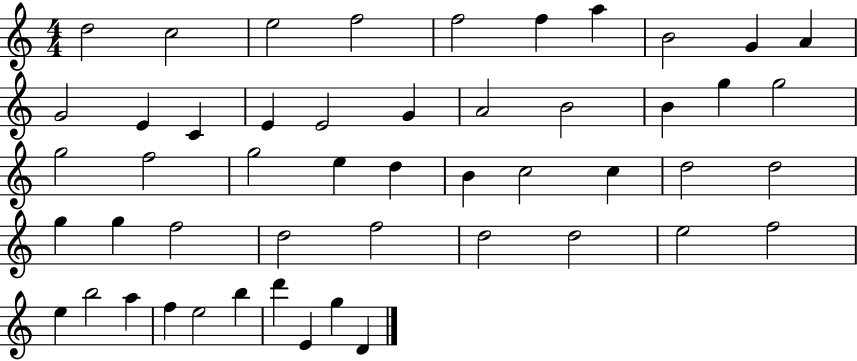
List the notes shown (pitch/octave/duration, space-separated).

D5/h C5/h E5/h F5/h F5/h F5/q A5/q B4/h G4/q A4/q G4/h E4/q C4/q E4/q E4/h G4/q A4/h B4/h B4/q G5/q G5/h G5/h F5/h G5/h E5/q D5/q B4/q C5/h C5/q D5/h D5/h G5/q G5/q F5/h D5/h F5/h D5/h D5/h E5/h F5/h E5/q B5/h A5/q F5/q E5/h B5/q D6/q E4/q G5/q D4/q